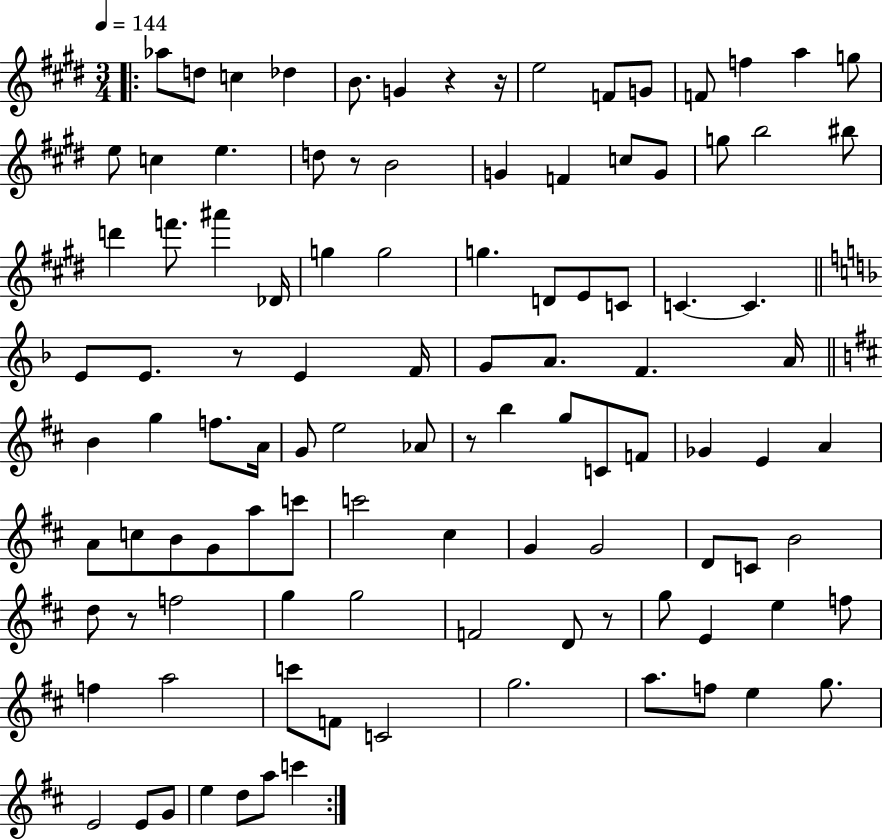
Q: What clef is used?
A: treble